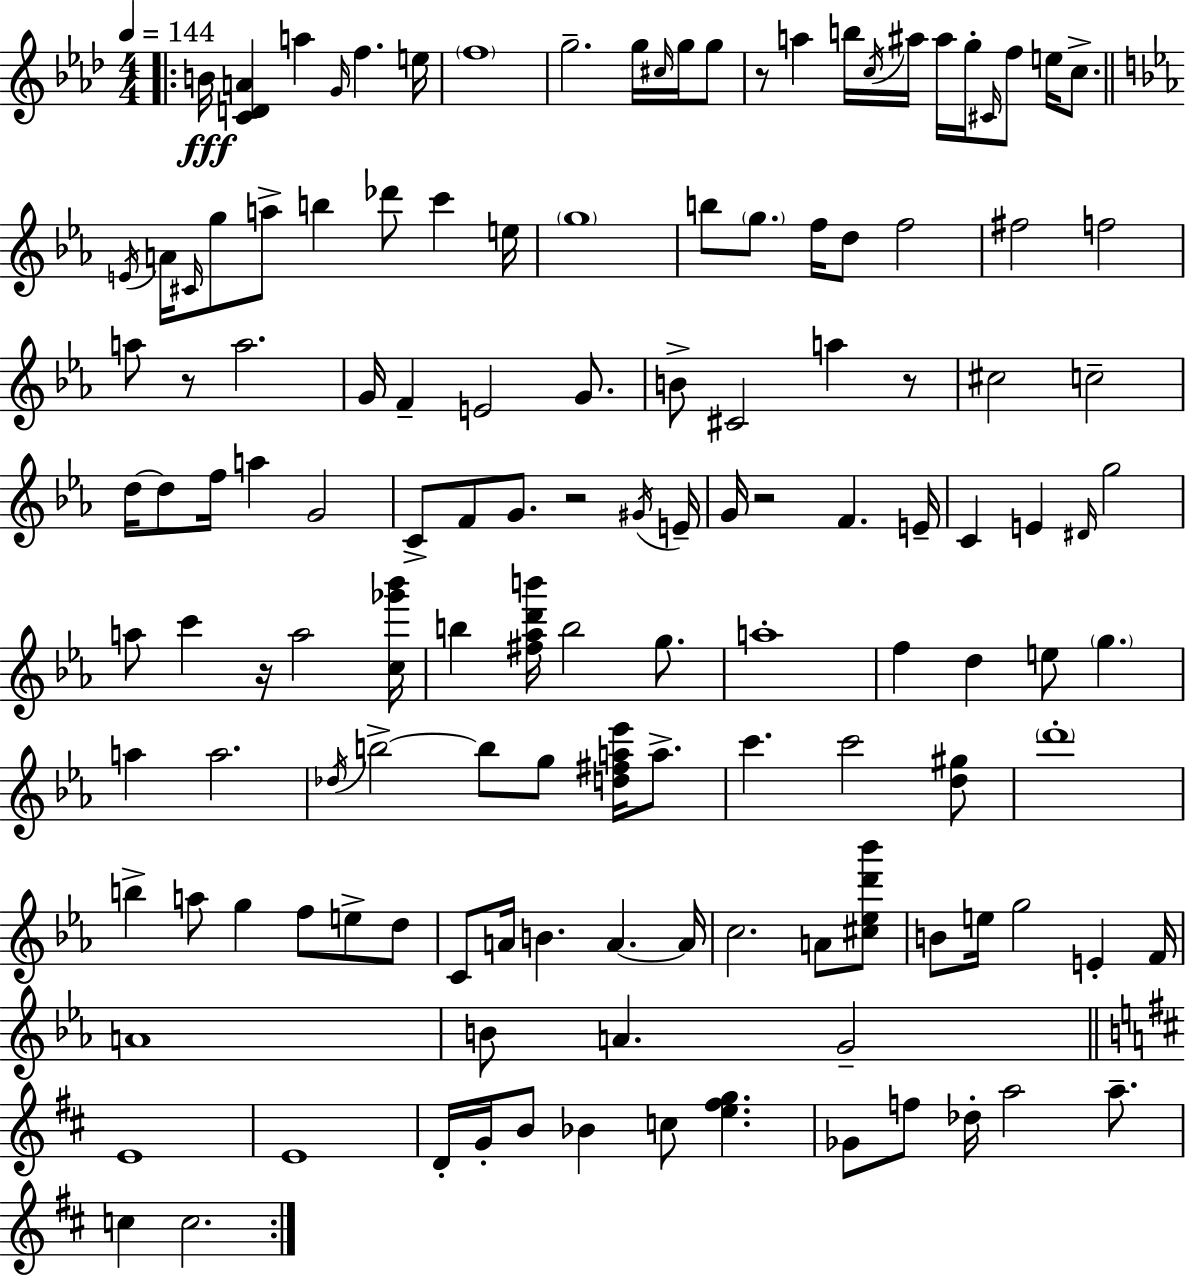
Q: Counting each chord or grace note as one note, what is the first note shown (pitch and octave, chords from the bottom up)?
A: B4